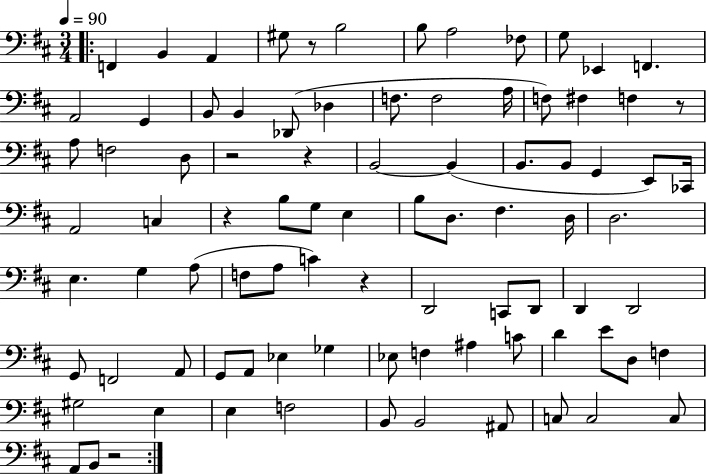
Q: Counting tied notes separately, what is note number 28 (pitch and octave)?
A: B2